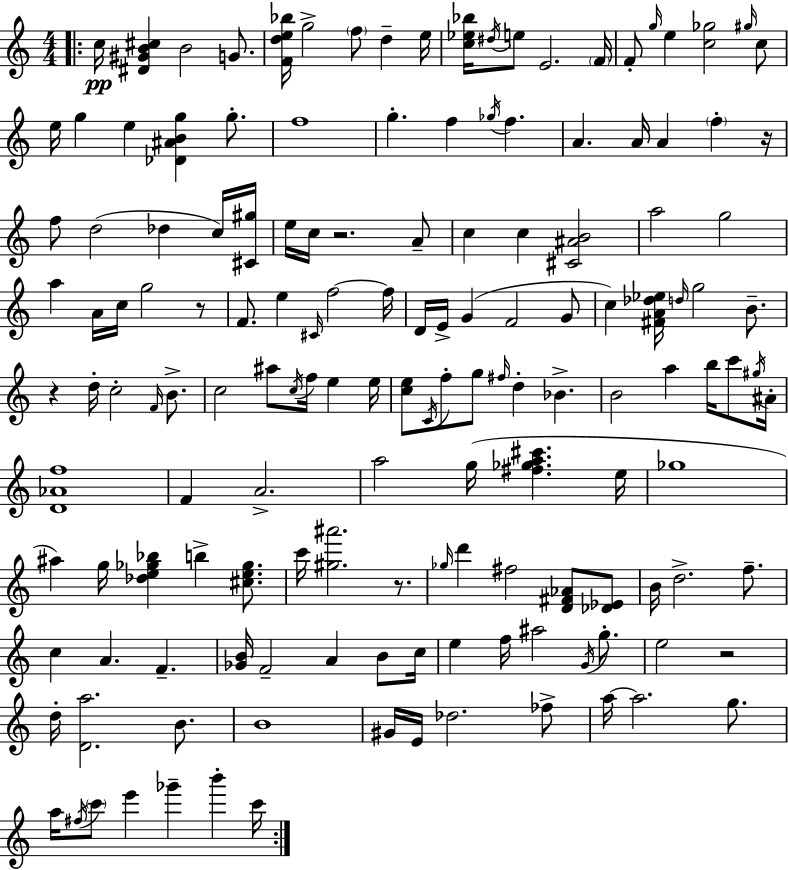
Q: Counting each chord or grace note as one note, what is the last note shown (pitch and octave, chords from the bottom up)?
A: C6